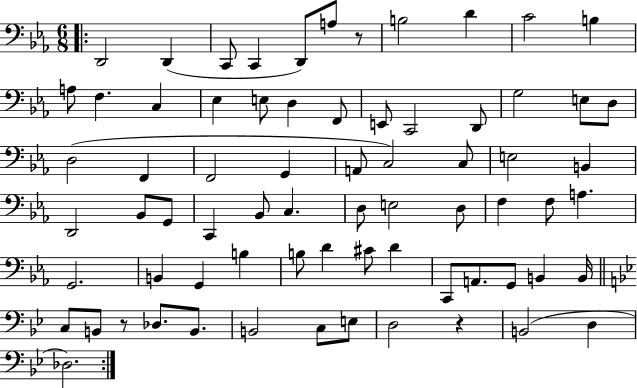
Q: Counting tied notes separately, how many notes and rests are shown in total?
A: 71